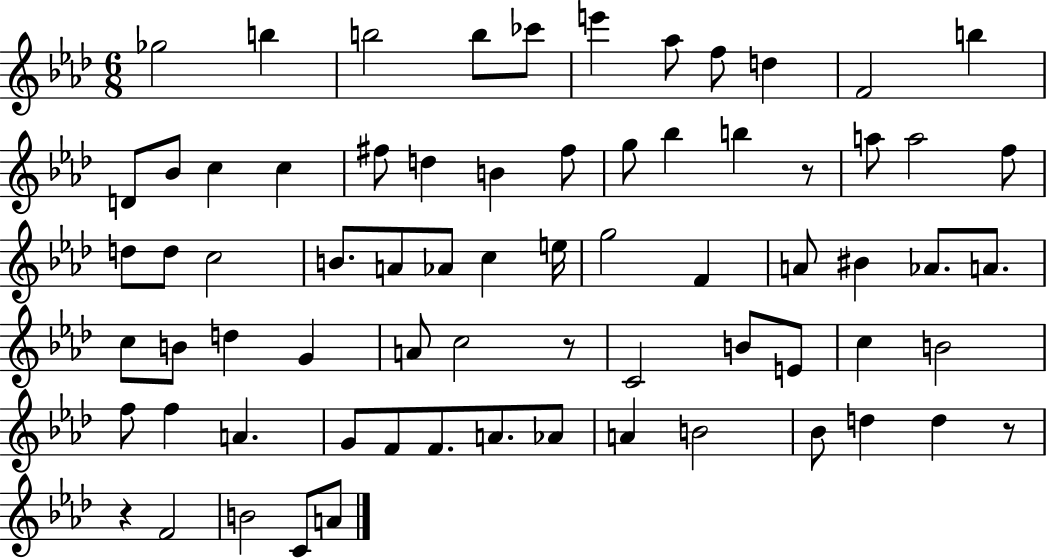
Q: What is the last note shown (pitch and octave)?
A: A4